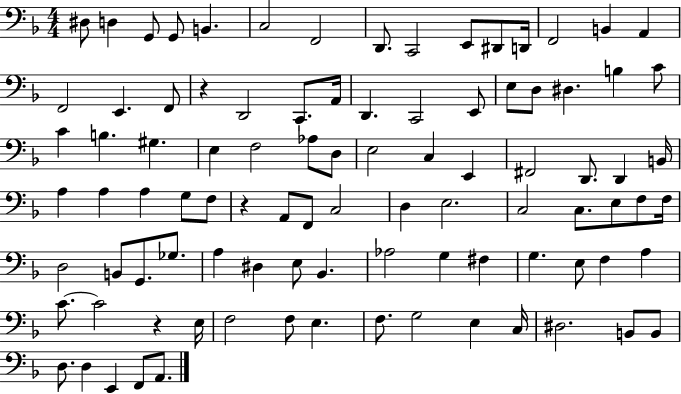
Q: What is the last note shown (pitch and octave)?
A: A2